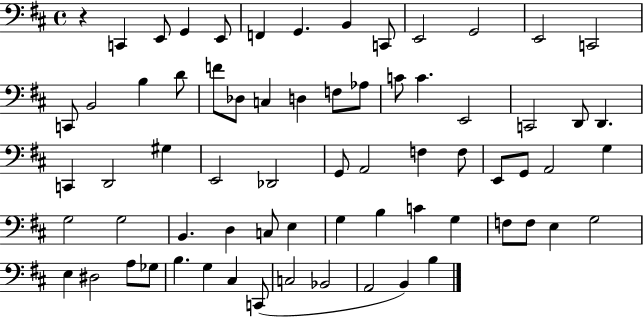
X:1
T:
M:C
L:1/8
K:D clef=bass
z2 =C,,2 E,, G,,2 E,, | =F,,2 G,,3 B,,2 =C,, | E,,4 G,,4 | E,,4 =C,,4 |
=C,, B,,4 B,2 D | =F _D, =C,2 =D,2 =F, _A, | =C =C3 E,,4 | =C,,4 D,, D,,3 |
=C,,2 D,,4 ^G,2 | E,,4 _D,,4 | G,, A,,4 =F,2 =F, | E,, G,, A,,4 G,2 |
G,4 G,4 | B,,3 D,2 =C, E,2 | G,2 B,2 =C2 G,2 | =F, =F, E,2 G,4 |
E,2 ^D,4 A, _G, | B,3 G,2 C,2 (=C,, | =C,4 _B,,4 | A,,4 B,,2) B,2 |]